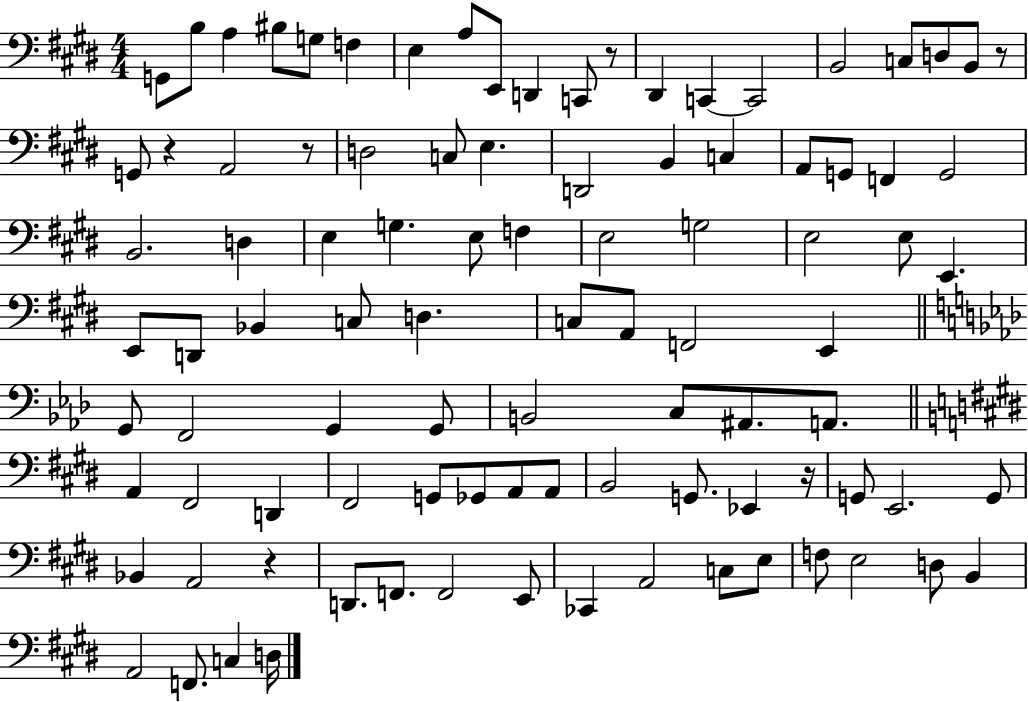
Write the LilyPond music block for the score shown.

{
  \clef bass
  \numericTimeSignature
  \time 4/4
  \key e \major
  g,8 b8 a4 bis8 g8 f4 | e4 a8 e,8 d,4 c,8 r8 | dis,4 c,4~ c,2 | b,2 c8 d8 b,8 r8 | \break g,8 r4 a,2 r8 | d2 c8 e4. | d,2 b,4 c4 | a,8 g,8 f,4 g,2 | \break b,2. d4 | e4 g4. e8 f4 | e2 g2 | e2 e8 e,4. | \break e,8 d,8 bes,4 c8 d4. | c8 a,8 f,2 e,4 | \bar "||" \break \key aes \major g,8 f,2 g,4 g,8 | b,2 c8 ais,8. a,8. | \bar "||" \break \key e \major a,4 fis,2 d,4 | fis,2 g,8 ges,8 a,8 a,8 | b,2 g,8. ees,4 r16 | g,8 e,2. g,8 | \break bes,4 a,2 r4 | d,8. f,8. f,2 e,8 | ces,4 a,2 c8 e8 | f8 e2 d8 b,4 | \break a,2 f,8. c4 d16 | \bar "|."
}